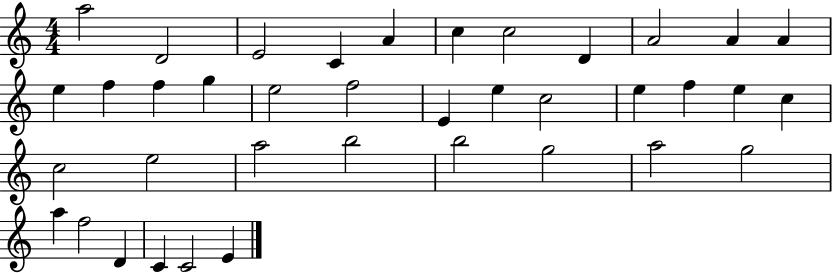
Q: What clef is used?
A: treble